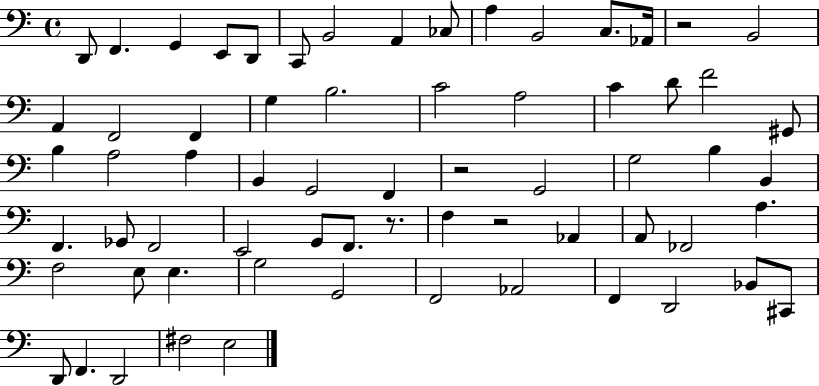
D2/e F2/q. G2/q E2/e D2/e C2/e B2/h A2/q Cb3/e A3/q B2/h C3/e. Ab2/s R/h B2/h A2/q F2/h F2/q G3/q B3/h. C4/h A3/h C4/q D4/e F4/h G#2/e B3/q A3/h A3/q B2/q G2/h F2/q R/h G2/h G3/h B3/q B2/q F2/q. Gb2/e F2/h E2/h G2/e F2/e. R/e. F3/q R/h Ab2/q A2/e Fb2/h A3/q. F3/h E3/e E3/q. G3/h G2/h F2/h Ab2/h F2/q D2/h Bb2/e C#2/e D2/e F2/q. D2/h F#3/h E3/h